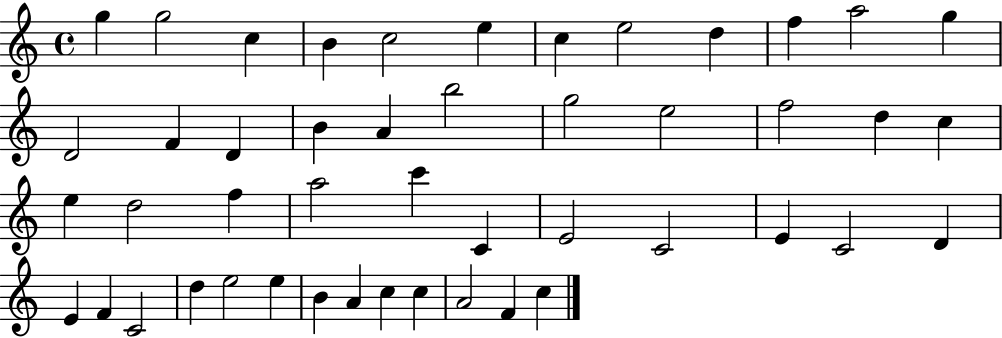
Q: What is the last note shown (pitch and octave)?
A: C5